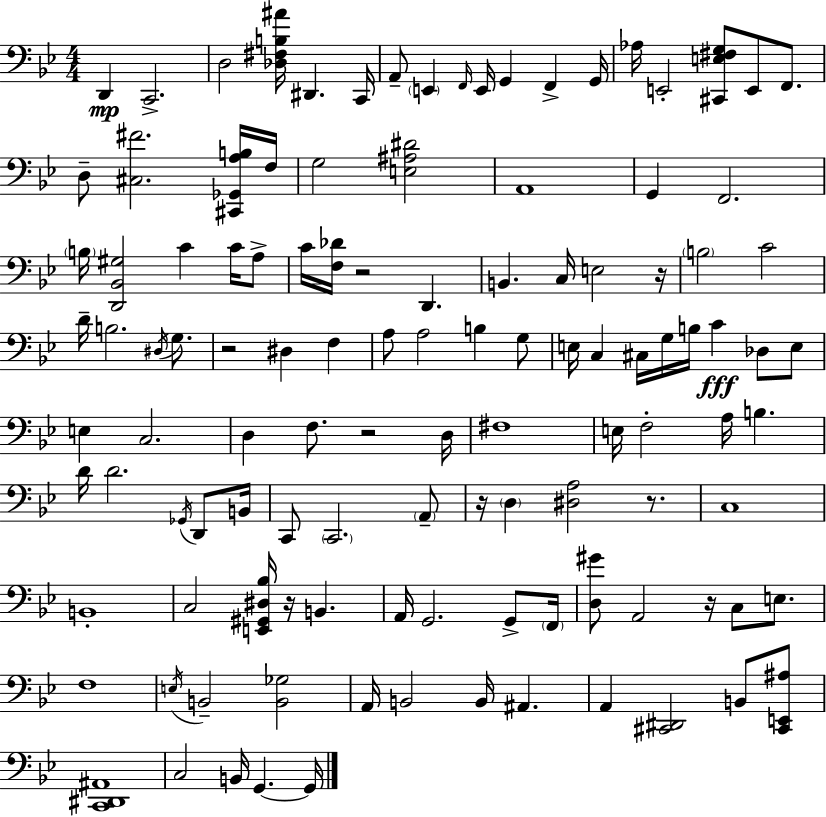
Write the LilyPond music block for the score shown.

{
  \clef bass
  \numericTimeSignature
  \time 4/4
  \key bes \major
  d,4\mp c,2.-> | d2 <des fis b ais'>16 dis,4. c,16 | a,8-- \parenthesize e,4 \grace { f,16 } e,16 g,4 f,4-> g,16 | aes16 e,2-. <cis, e fis g>8 e,8 f,8. | \break d8-- <cis fis'>2. <cis, ges, a b>16 f16 | g2 <e ais dis'>2 | a,1 | g,4 f,2. | \break \parenthesize b16 <d, bes, gis>2 c'4 c'16 a8-> | c'16 <f des'>16 r2 d,4. | b,4. c16 e2 r16 | \parenthesize b2 c'2 | \break d'16-- b2. \acciaccatura { dis16 } g8. | r2 dis4 f4 | a8 a2 b4 g8 | e16 c4 cis16 g16 b16 c'4\fff des8 e8 | \break e4 c2. | d4 f8. r2 d16 | fis1 | e16 f2-. a16 b4. | \break d'16 d'2. \acciaccatura { ges,16 } d,8 b,16 | c,8 \parenthesize c,2. \parenthesize a,8-- | r16 \parenthesize d4 <dis a>2 r8. | c1 | \break b,1-. | c2 <e, gis, dis bes>16 r16 b,4. | a,16 g,2. g,8-> \parenthesize f,16 | <d gis'>8 a,2 r16 c8 e8. | \break f1 | \acciaccatura { e16 } b,2-- <b, ges>2 | a,16 b,2 b,16 ais,4. | a,4 <cis, dis,>2 b,8 <cis, e, ais>8 | \break <c, dis, ais,>1 | c2 b,16 g,4.~ g,16 | \bar "|."
}